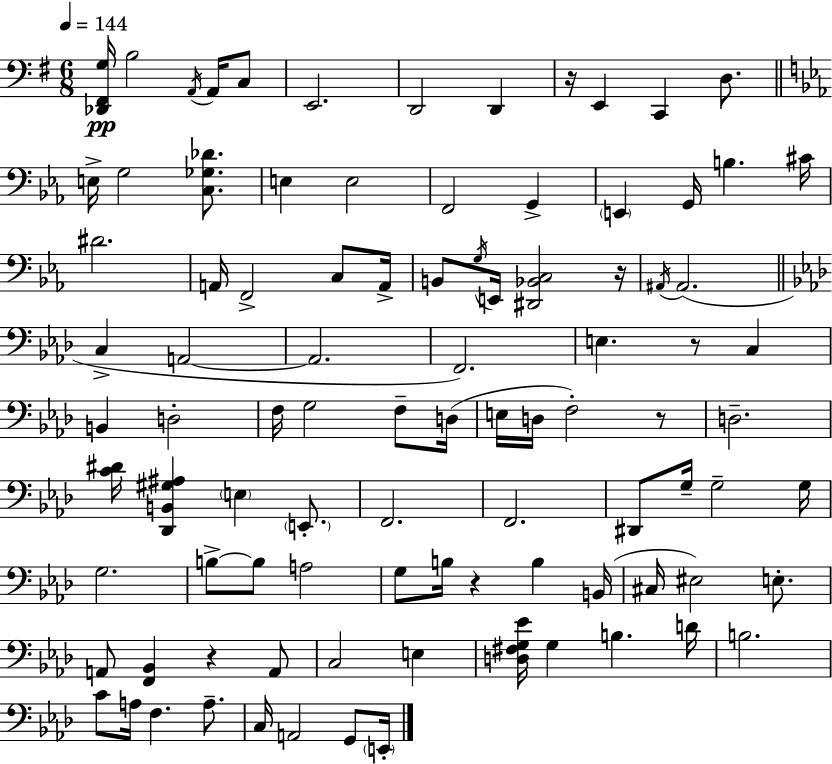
{
  \clef bass
  \numericTimeSignature
  \time 6/8
  \key g \major
  \tempo 4 = 144
  <des, fis, g>16\pp b2 \acciaccatura { a,16 } a,16 c8 | e,2. | d,2 d,4 | r16 e,4 c,4 d8. | \break \bar "||" \break \key ees \major e16-> g2 <c ges des'>8. | e4 e2 | f,2 g,4-> | \parenthesize e,4 g,16 b4. cis'16 | \break dis'2. | a,16 f,2-> c8 a,16-> | b,8 \acciaccatura { g16 } e,16 <dis, bes, c>2 r16 | \acciaccatura { ais,16 } ais,2.( | \break \bar "||" \break \key aes \major c4-> a,2~ | a,2. | f,2.) | e4. r8 c4 | \break b,4 d2-. | f16 g2 f8-- d16( | e16 d16 f2-.) r8 | d2.-- | \break <c' dis'>16 <des, b, gis ais>4 \parenthesize e4 \parenthesize e,8.-. | f,2. | f,2. | dis,8 g16-- g2-- g16 | \break g2. | b8->~ b8 a2 | g8 b16 r4 b4 b,16( | cis16 eis2) e8.-. | \break a,8 <f, bes,>4 r4 a,8 | c2 e4 | <d fis g ees'>16 g4 b4. d'16 | b2. | \break c'8 a16 f4. a8.-- | c16 a,2 g,8 \parenthesize e,16-. | \bar "|."
}